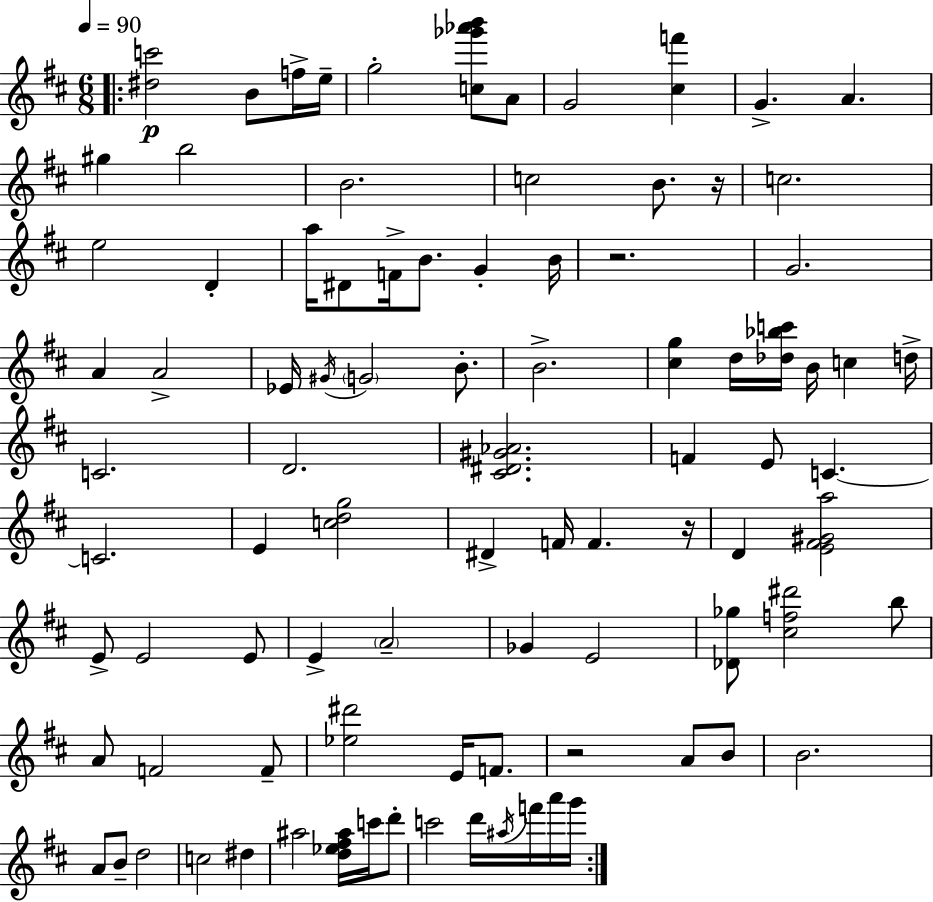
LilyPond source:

{
  \clef treble
  \numericTimeSignature
  \time 6/8
  \key d \major
  \tempo 4 = 90
  \repeat volta 2 { \bar ".|:" <dis'' c'''>2\p b'8 f''16-> e''16-- | g''2-. <c'' ges''' aes''' b'''>8 a'8 | g'2 <cis'' f'''>4 | g'4.-> a'4. | \break gis''4 b''2 | b'2. | c''2 b'8. r16 | c''2. | \break e''2 d'4-. | a''16 dis'8 f'16-> b'8. g'4-. b'16 | r2. | g'2. | \break a'4 a'2-> | ees'16 \acciaccatura { gis'16 } \parenthesize g'2 b'8.-. | b'2.-> | <cis'' g''>4 d''16 <des'' bes'' c'''>16 b'16 c''4 d''16-> | \break c'2. | d'2. | <cis' dis' gis' aes'>2. | f'4 e'8 c'4.~ | \break c'2. | e'4 <c'' d'' g''>2 | dis'4-> f'16 f'4. r16 | d'4 <e' fis' gis' a''>2 | \break e'8-> e'2 e'8 | e'4-> \parenthesize a'2-- | ges'4 e'2 | <des' ges''>8 <cis'' f'' dis'''>2 b''8 | \break a'8 f'2 f'8-- | <ees'' dis'''>2 e'16 f'8. | r2 a'8 b'8 | b'2. | \break a'8 b'8-- d''2 | c''2 dis''4 | ais''2 <d'' ees'' fis'' ais''>16 c'''16 d'''8-. | c'''2 d'''16 \acciaccatura { ais''16 } f'''16 a'''16 g'''16 | \break }
}